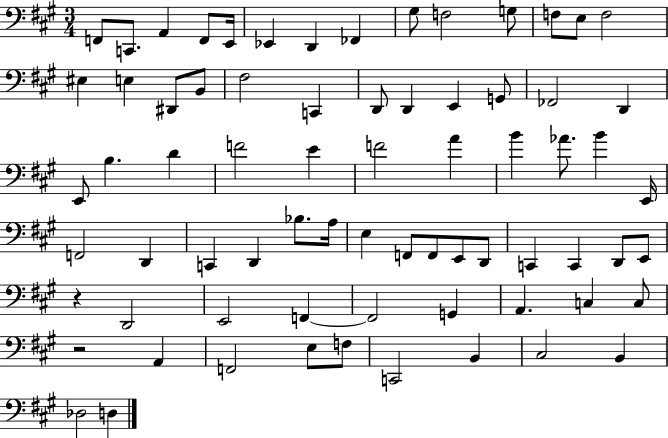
{
  \clef bass
  \numericTimeSignature
  \time 3/4
  \key a \major
  f,8 c,8. a,4 f,8 e,16 | ees,4 d,4 fes,4 | gis8 f2 g8 | f8 e8 f2 | \break eis4 e4 dis,8 b,8 | fis2 c,4 | d,8 d,4 e,4 g,8 | fes,2 d,4 | \break e,8 b4. d'4 | f'2 e'4 | f'2 a'4 | b'4 aes'8. b'4 e,16 | \break f,2 d,4 | c,4 d,4 bes8. a16 | e4 f,8 f,8 e,8 d,8 | c,4 c,4 d,8 e,8 | \break r4 d,2 | e,2 f,4~ | f,2 g,4 | a,4. c4 c8 | \break r2 a,4 | f,2 e8 f8 | c,2 b,4 | cis2 b,4 | \break des2 d4 | \bar "|."
}